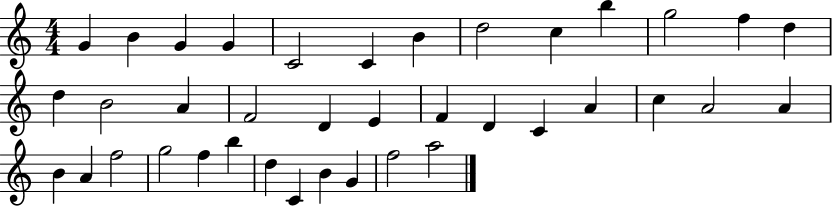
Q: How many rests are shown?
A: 0